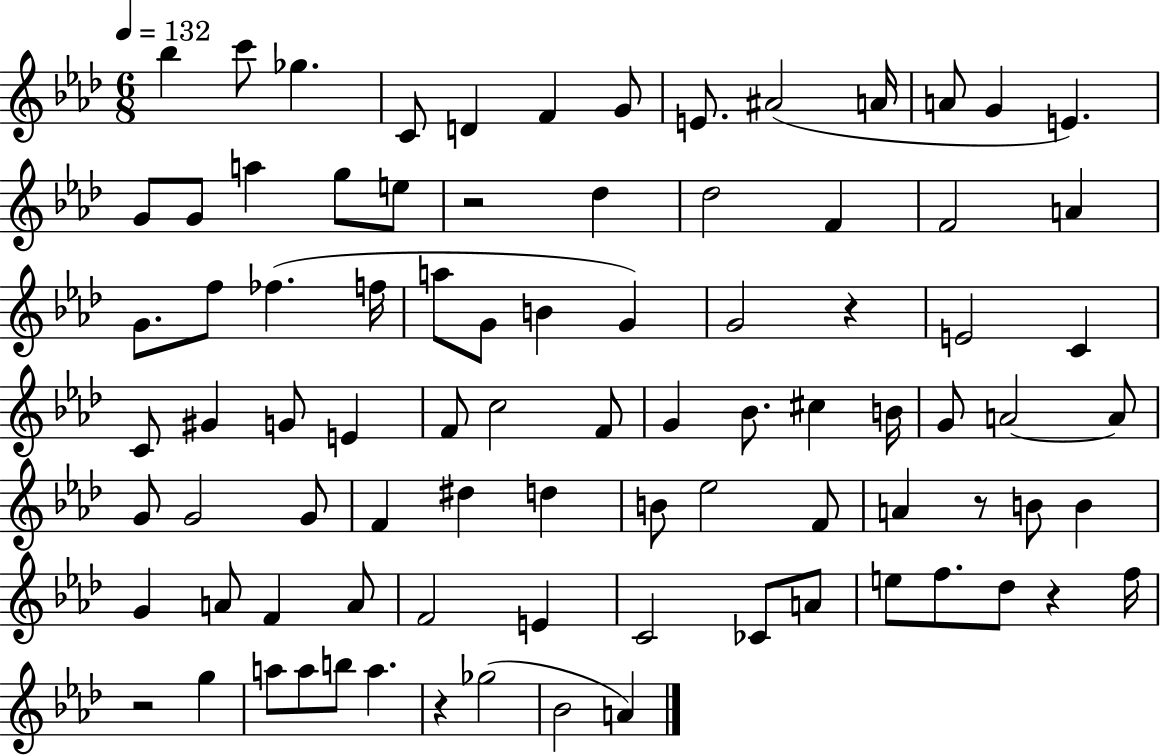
X:1
T:
M:6/8
L:1/8
Q:1/4=132
K:Ab
b2 c' _g3 | C =D2 F2 G | =E3/2 (^A4 =A/2 | =A G2 =E3) |
G G =a2 g =e | z4 d2 | d4 F2 | F4 =A2 |
G3/2 f (_f3 =f/2 | =a G =B2 G2) | G4 z2 | =E4 C2 |
C ^G2 =G =E2 | F c4 F | G2 B3/2 ^c2 =B/2 | G =A4- =A |
G G4 G | F2 ^d2 =d2 | =B e4 F | =A2 z =B =B2 |
G2 =A F2 =A | F4 =E2 | C4 _C =A | =e f3/2 d z2 f/2 |
z4 g2 | =a =a =b =a3 | z2 (_g4 | B4 =A2) |]